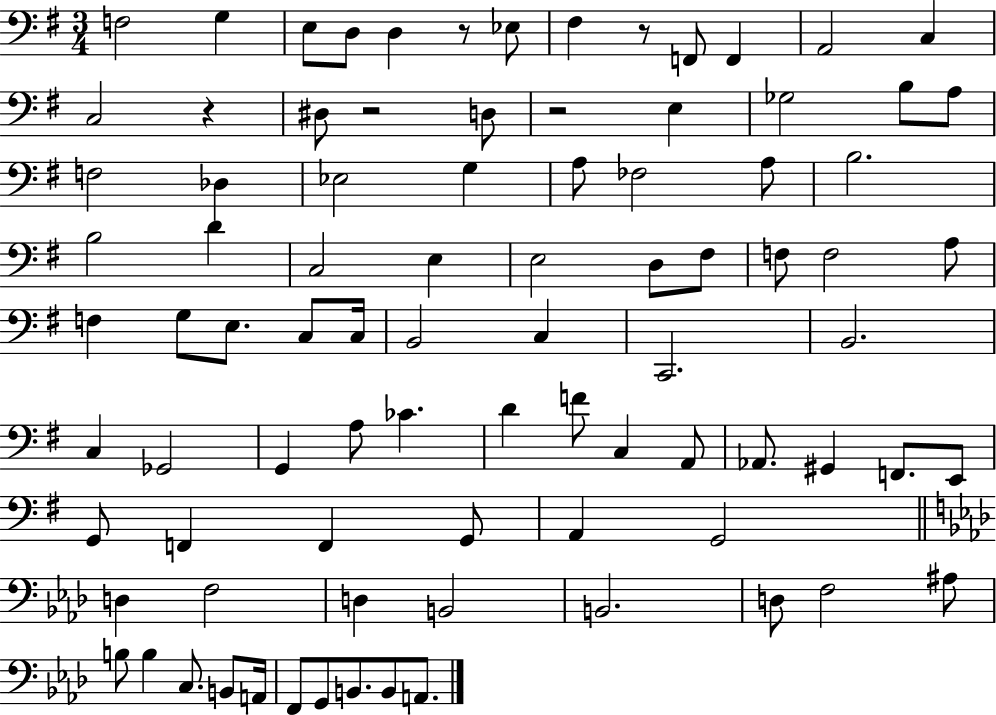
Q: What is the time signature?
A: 3/4